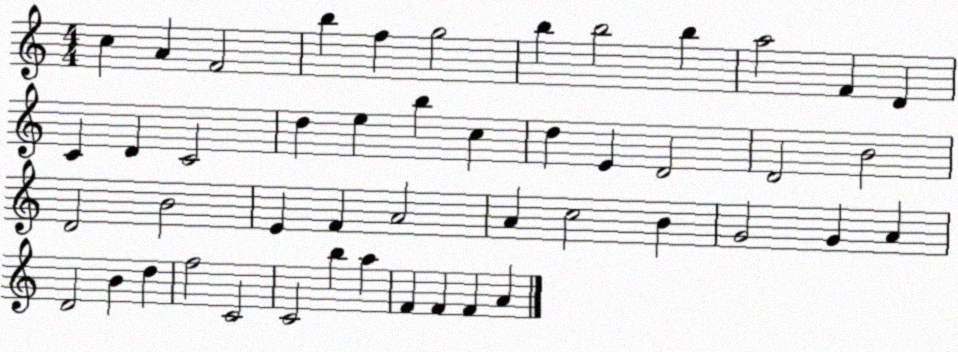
X:1
T:
M:4/4
L:1/8
K:C
c2 A2 F4 | b2 f2 g4 | b2 b4 b2 | a4 F2 D2 |
C2 D2 C4 | d2 e2 b2 c2 | d2 E2 D4 | D4 B4 |
D4 B4 | E2 F2 A4 | A2 c4 B2 | G4 G2 A2 |
D4 B2 d2 | f4 C4 | C4 b2 a2 | F2 F2 F2 A2 |]